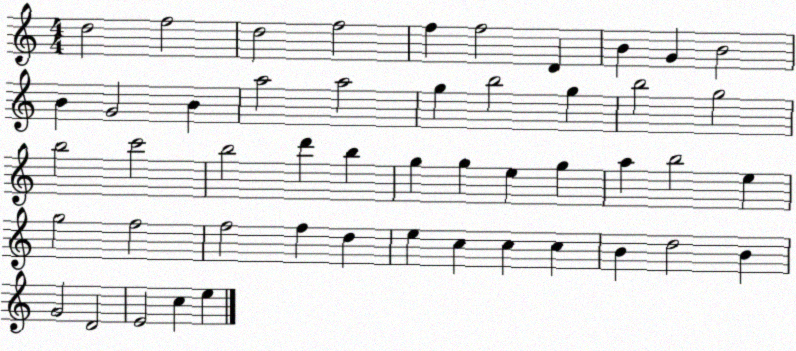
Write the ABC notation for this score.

X:1
T:
M:4/4
L:1/8
K:C
d4 f4 | d4 f4 | f2 f4 D2 | B2 G2 B4 |
B2 G4 B2 | a4 a4 | g2 b4 g2 | b4 g4 |
b4 c'4 | b4 d'2 b2 | g2 g2 e2 g2 | a2 b4 e2 |
g4 f4 | f4 f2 d2 | e2 c2 c2 c2 | B2 d4 B2 |
G4 D4 | E4 c2 e2 |]